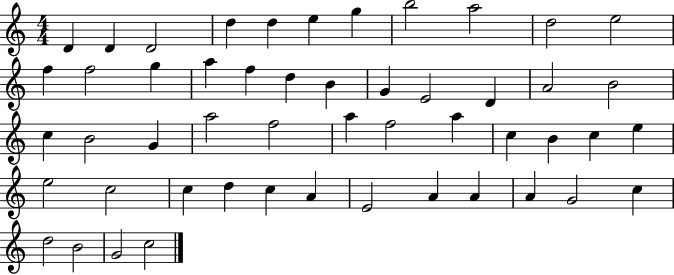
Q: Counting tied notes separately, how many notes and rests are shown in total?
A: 51